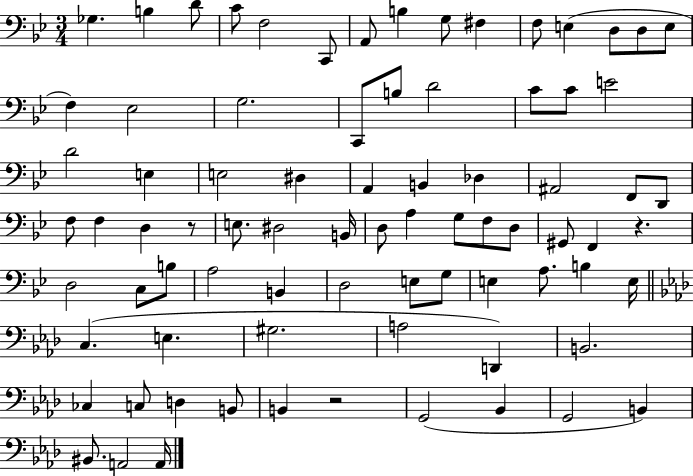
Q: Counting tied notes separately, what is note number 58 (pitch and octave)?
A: B3